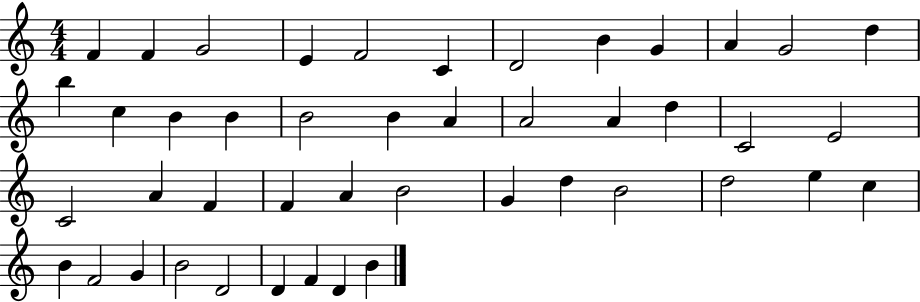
{
  \clef treble
  \numericTimeSignature
  \time 4/4
  \key c \major
  f'4 f'4 g'2 | e'4 f'2 c'4 | d'2 b'4 g'4 | a'4 g'2 d''4 | \break b''4 c''4 b'4 b'4 | b'2 b'4 a'4 | a'2 a'4 d''4 | c'2 e'2 | \break c'2 a'4 f'4 | f'4 a'4 b'2 | g'4 d''4 b'2 | d''2 e''4 c''4 | \break b'4 f'2 g'4 | b'2 d'2 | d'4 f'4 d'4 b'4 | \bar "|."
}